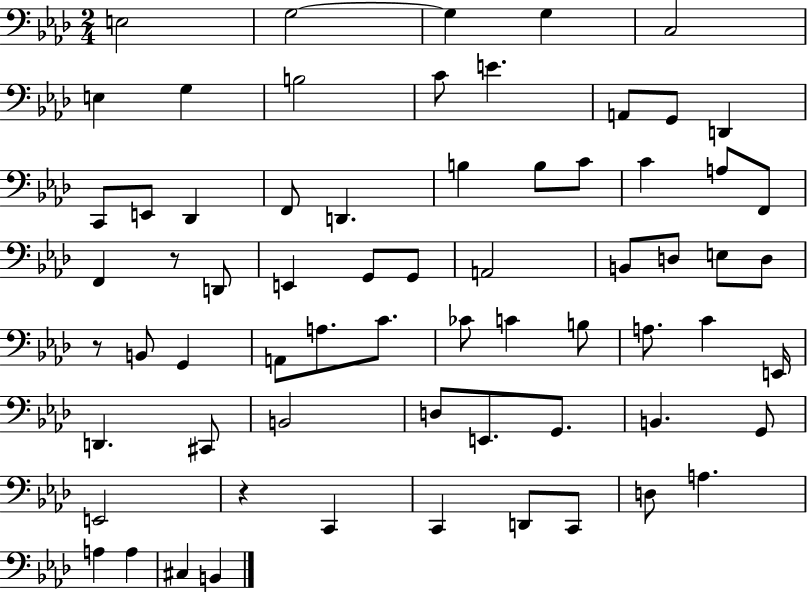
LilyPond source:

{
  \clef bass
  \numericTimeSignature
  \time 2/4
  \key aes \major
  e2 | g2~ | g4 g4 | c2 | \break e4 g4 | b2 | c'8 e'4. | a,8 g,8 d,4 | \break c,8 e,8 des,4 | f,8 d,4. | b4 b8 c'8 | c'4 a8 f,8 | \break f,4 r8 d,8 | e,4 g,8 g,8 | a,2 | b,8 d8 e8 d8 | \break r8 b,8 g,4 | a,8 a8. c'8. | ces'8 c'4 b8 | a8. c'4 e,16 | \break d,4. cis,8 | b,2 | d8 e,8. g,8. | b,4. g,8 | \break e,2 | r4 c,4 | c,4 d,8 c,8 | d8 a4. | \break a4 a4 | cis4 b,4 | \bar "|."
}